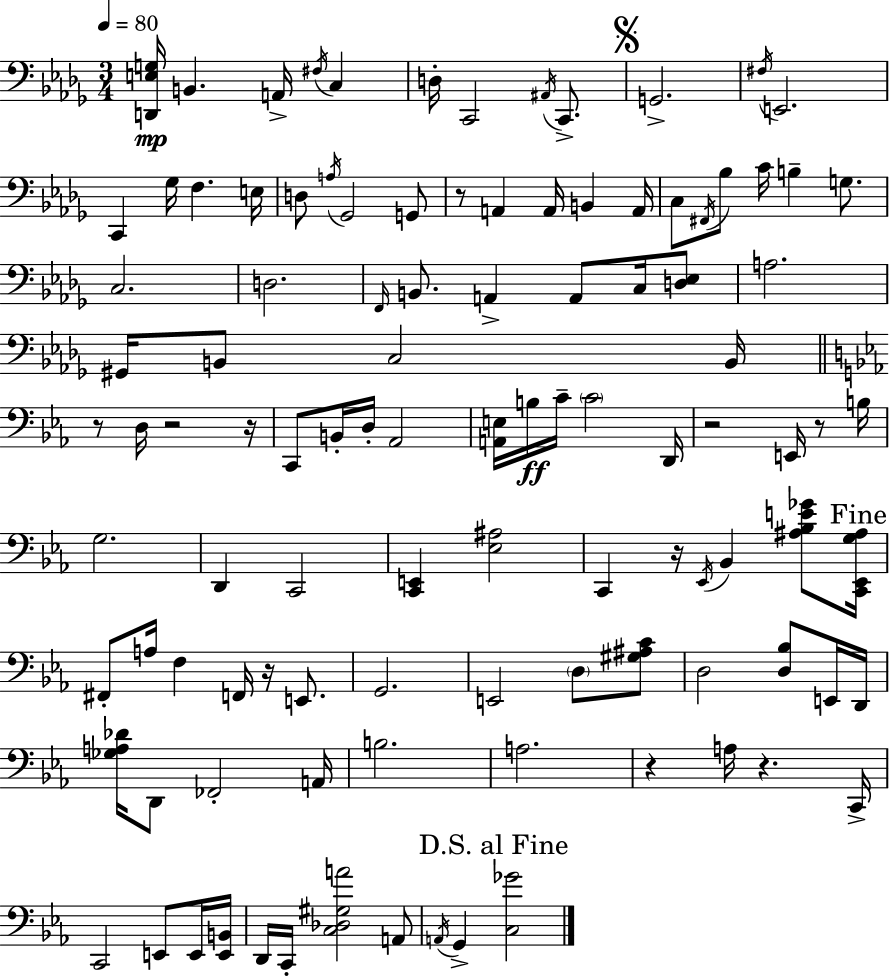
[D2,E3,G3]/s B2/q. A2/s {F#3/s} C3/q D3/s C2/h {A#2/s} C2/e. G2/h. {F#3/s} E2/h. C2/q Gb3/s F3/q. E3/s D3/e {A3/s} Gb2/h G2/e R/e A2/q A2/s B2/q A2/s C3/e {F#2/s} Bb3/e C4/s B3/q G3/e. C3/h. D3/h. {F2/s} B2/e. A2/q A2/e C3/s [D3,Eb3]/e A3/h. G#2/s B2/e C3/h B2/s R/e D3/s R/h R/s C2/e B2/s D3/s Ab2/h [A2,E3]/s B3/s C4/s C4/h D2/s R/h E2/s R/e B3/s G3/h. D2/q C2/h [C2,E2]/q [Eb3,A#3]/h C2/q R/s {Eb2/s} Bb2/q [A#3,Bb3,E4,Gb4]/e [C2,Eb2,G3,A#3]/s F#2/e A3/s F3/q F2/s R/s E2/e. G2/h. E2/h D3/e [G#3,A#3,C4]/e D3/h [D3,Bb3]/e E2/s D2/s [Gb3,A3,Db4]/s D2/e Fb2/h A2/s B3/h. A3/h. R/q A3/s R/q. C2/s C2/h E2/e E2/s [E2,B2]/s D2/s C2/s [C3,Db3,G#3,A4]/h A2/e {A2/s} G2/q [C3,Gb4]/h